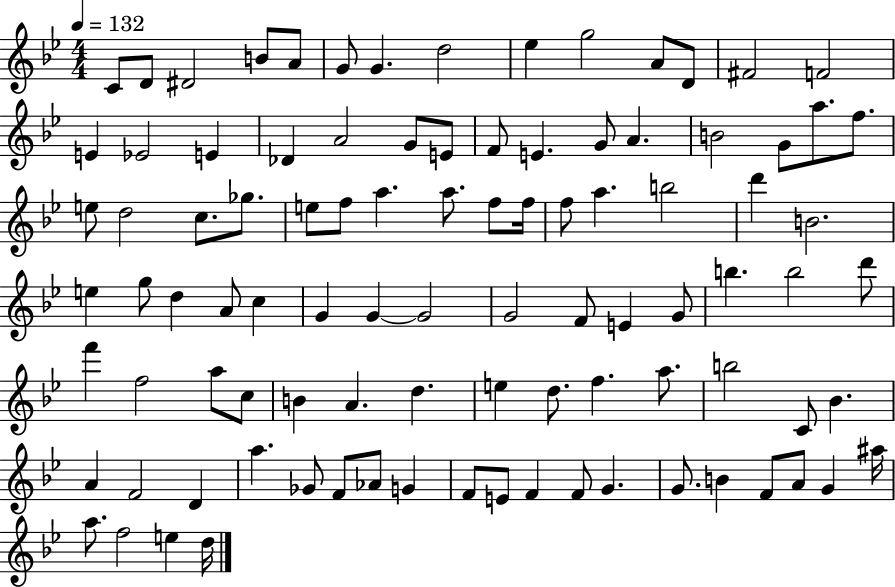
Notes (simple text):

C4/e D4/e D#4/h B4/e A4/e G4/e G4/q. D5/h Eb5/q G5/h A4/e D4/e F#4/h F4/h E4/q Eb4/h E4/q Db4/q A4/h G4/e E4/e F4/e E4/q. G4/e A4/q. B4/h G4/e A5/e. F5/e. E5/e D5/h C5/e. Gb5/e. E5/e F5/e A5/q. A5/e. F5/e F5/s F5/e A5/q. B5/h D6/q B4/h. E5/q G5/e D5/q A4/e C5/q G4/q G4/q G4/h G4/h F4/e E4/q G4/e B5/q. B5/h D6/e F6/q F5/h A5/e C5/e B4/q A4/q. D5/q. E5/q D5/e. F5/q. A5/e. B5/h C4/e Bb4/q. A4/q F4/h D4/q A5/q. Gb4/e F4/e Ab4/e G4/q F4/e E4/e F4/q F4/e G4/q. G4/e. B4/q F4/e A4/e G4/q A#5/s A5/e. F5/h E5/q D5/s